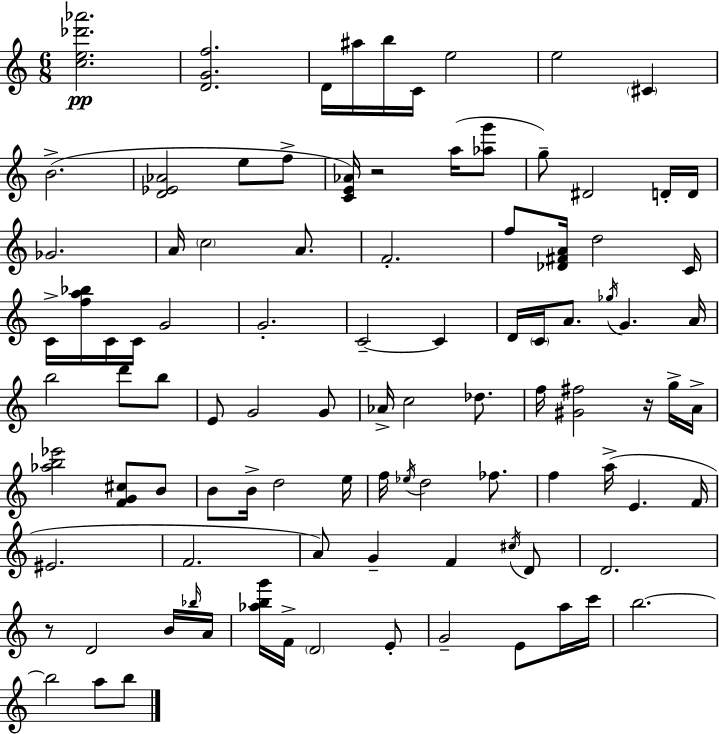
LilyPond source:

{
  \clef treble
  \numericTimeSignature
  \time 6/8
  \key a \minor
  <c'' e'' des''' aes'''>2.\pp | <d' g' f''>2. | d'16 ais''16 b''16 c'16 e''2 | e''2 \parenthesize cis'4 | \break b'2.->( | <d' ees' aes'>2 e''8 f''8-> | <c' e' aes'>16) r2 a''16( <aes'' g'''>8 | g''8--) dis'2 d'16-. d'16 | \break ges'2. | a'16 \parenthesize c''2 a'8. | f'2.-. | f''8 <des' fis' a'>16 d''2 c'16 | \break c'16-> <f'' a'' bes''>16 c'16 c'16 g'2 | g'2.-. | c'2--~ c'4 | d'16 \parenthesize c'16 a'8. \acciaccatura { ges''16 } g'4. a'16 | \break b''2 d'''8 b''8 | e'8 g'2 g'8 | aes'16-> c''2 des''8. | f''16 <gis' fis''>2 r16 g''16-> a'16-> | \break <aes'' b'' ees'''>2 <f' g' cis''>8 b'8 | b'8 b'16-> d''2 e''16 | f''16 \acciaccatura { ees''16 } d''2 fes''8. | f''4 a''16->( e'4. f'16 | \break eis'2. | f'2. | a'8) g'4-- f'4 \acciaccatura { cis''16 } d'8 | d'2. | \break r8 d'2 b'16 \grace { bes''16 } a'16 | <aes'' b'' g'''>16 f'16-> \parenthesize d'2 e'8-. | g'2-- e'8 a''16 c'''16 | b''2.~ | \break b''2 a''8 b''8 | \bar "|."
}